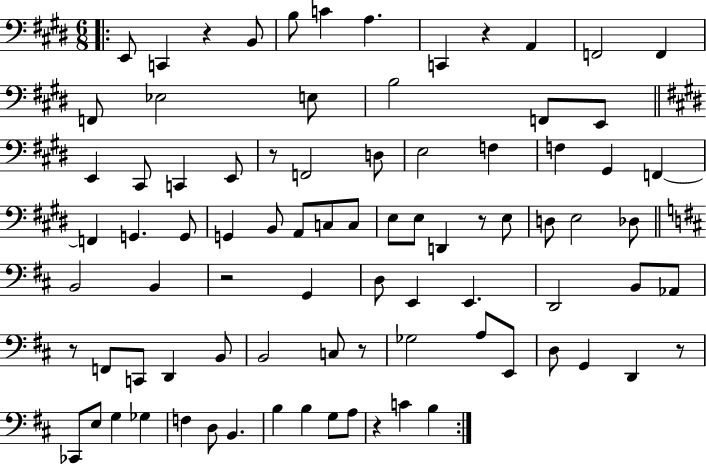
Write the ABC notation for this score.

X:1
T:
M:6/8
L:1/8
K:E clef=bass
|: E,, =C,,2 z2 B,, | B, =C2 A,3 | =C,,2 z2 A,,2 | =F,,4 =F,,2 |
=F,, _E,4 =E, | B,4 =F,, E,, ||
K:E clef=bass
E,,2 C,, =C,,2 E,, | z =F,,4 =D, | E,4 =F,2 | =F,2 G,,2 =F,,2- |
=F,,2 =G,,3 =G,, | =G,,2 B,, A,, =C, =C, | E, E, =D,,2 z E, | =D, E,4 _D, ||
K:D clef=bass
B,,4 B,,2 | z4 G,,2 | D, E,,2 E,,3 | D,,4 B,, _A,, |
z =F,, =C,, D,,2 B,, | B,,4 =C, z | _G,4 A, E,, | D, G,,2 D,,2 z |
_C,, E, G,2 _G,2 | =F,2 D, B,,3 | B,2 B,2 G, A, | z2 =C2 B,2 :|